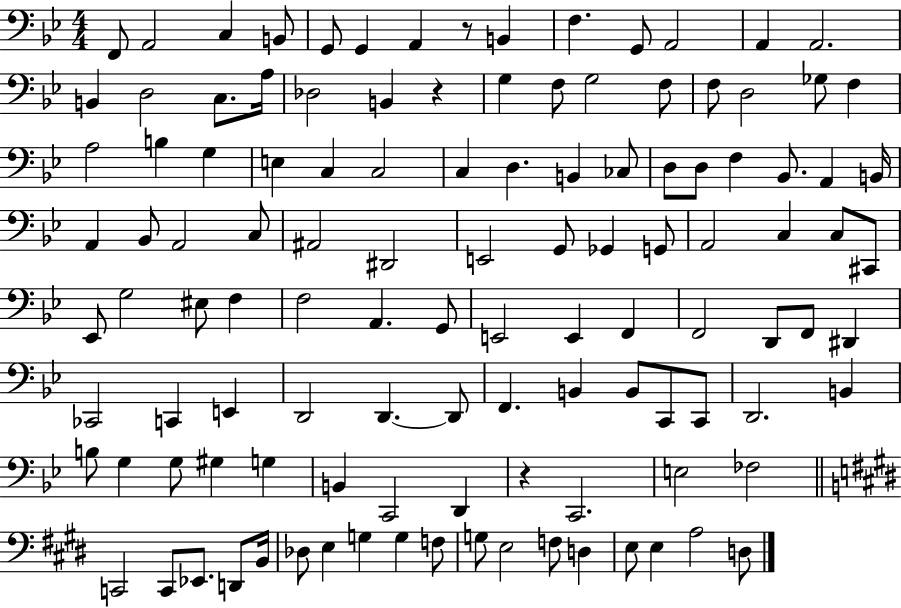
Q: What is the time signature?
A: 4/4